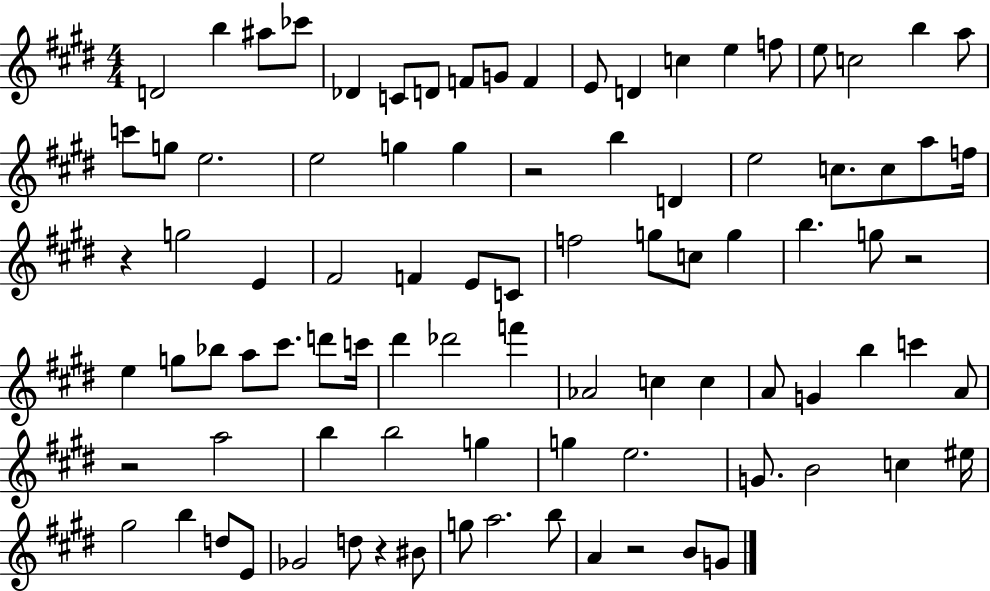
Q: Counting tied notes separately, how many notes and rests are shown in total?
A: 91